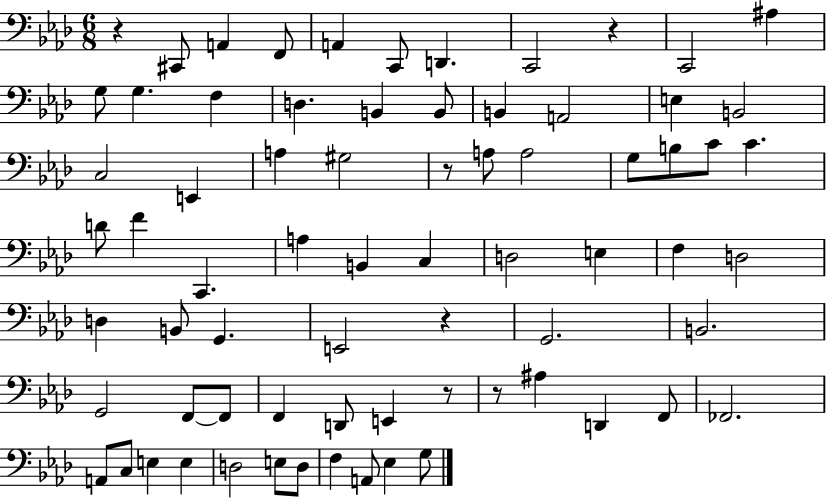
R/q C#2/e A2/q F2/e A2/q C2/e D2/q. C2/h R/q C2/h A#3/q G3/e G3/q. F3/q D3/q. B2/q B2/e B2/q A2/h E3/q B2/h C3/h E2/q A3/q G#3/h R/e A3/e A3/h G3/e B3/e C4/e C4/q. D4/e F4/q C2/q. A3/q B2/q C3/q D3/h E3/q F3/q D3/h D3/q B2/e G2/q. E2/h R/q G2/h. B2/h. G2/h F2/e F2/e F2/q D2/e E2/q R/e R/e A#3/q D2/q F2/e Fb2/h. A2/e C3/e E3/q E3/q D3/h E3/e D3/e F3/q A2/e Eb3/q G3/e